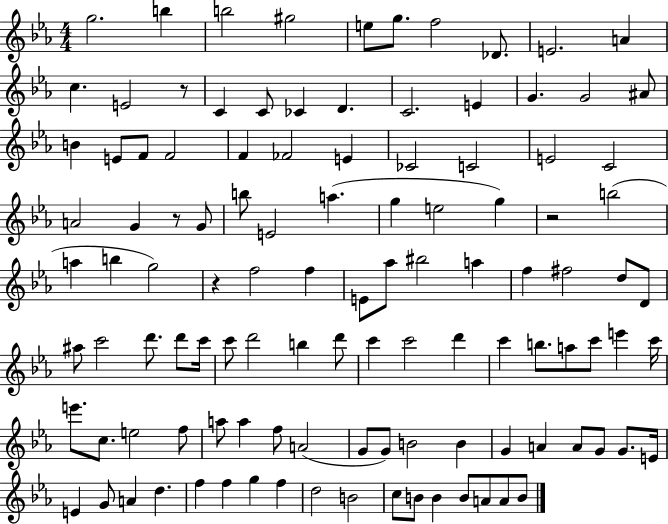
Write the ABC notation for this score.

X:1
T:
M:4/4
L:1/8
K:Eb
g6 =b2 | =b4 ^g4 | =e g3/2 f4 _D3/2 | =E6 =A2 |
c3 =E4 z | C2 C _C2 D3 | C6 =E2 | G3 G4 ^A |
=B2 =E F F4 | F2 _F4 =E2 | _C4 =C4 | =E4 C4 |
=A4 G2 z G | =b =E4 (=a3 | g2 =e4 g2) | z4 (=b4 |
=a2 =b2 g4) | z2 f4 f2 | =E a ^b4 =a2 | f2 ^f4 d D |
^a c'4 d'3/2 d' c'/2 | c' d'4 =b2 d' | c'2 c'4 d'2 | c'2 =b3/2 =a c' =e'2 c'/2 |
=e'3/2 c3/2 =e4 f | =a =a2 f (=A4 | G G) =B4 =B2 | G2 =A2 =A G G3/2 =E/2 |
=E2 G =A2 d3 | f2 f2 g2 f2 | d4 =B4 | c =B =B2 =B =A =A =B |]